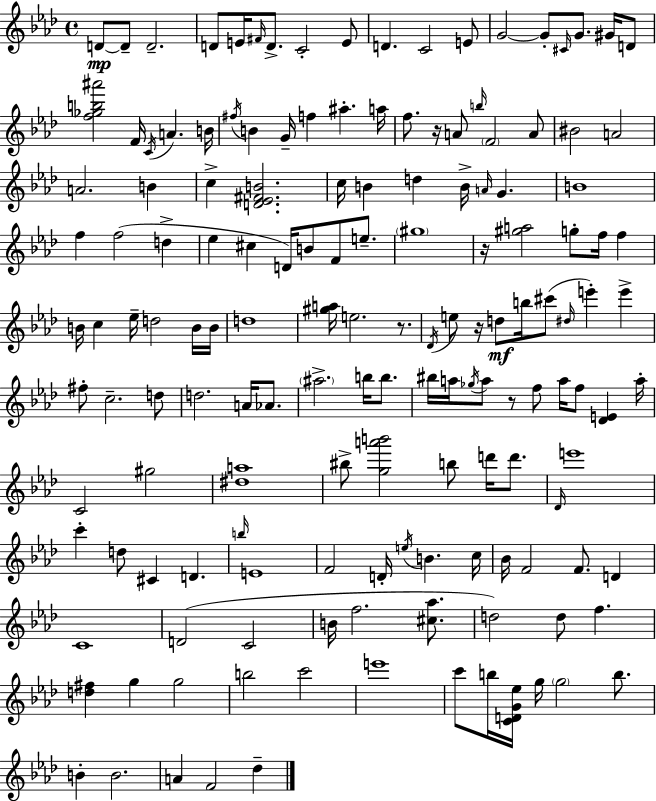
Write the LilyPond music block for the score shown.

{
  \clef treble
  \time 4/4
  \defaultTimeSignature
  \key f \minor
  d'8~\mp d'8-- d'2.-- | d'8 e'16 \grace { fis'16 } d'8.-> c'2-. e'8 | d'4. c'2 e'8 | g'2~ g'8-. \grace { cis'16 } g'8. gis'16 d'8 | \break <f'' ges'' b'' ais'''>2 f'16 \acciaccatura { c'16 } a'4. b'16 | \acciaccatura { fis''16 } b'4 g'16-- f''4 ais''4.-. a''16 | f''8. r16 a'8 \grace { b''16 } \parenthesize f'2 a'8 | bis'2 a'2 | \break a'2. b'4 | c''4-> <d' ees' fis' b'>2. | c''16 b'4 d''4 b'16-> \grace { a'16 } g'4. | b'1 | \break f''4 f''2( d''4-> | ees''4 cis''4 d'16) b'8 f'8 e''8.-- | \parenthesize gis''1 | r16 <gis'' a''>2 g''8-. f''16 f''4 | \break b'16 c''4 ees''16-- d''2 b'16 b'16 | d''1 | <gis'' a''>16 e''2. r8. | \acciaccatura { des'16 } e''8 r16 d''8\mf b''16 cis'''8( \grace { dis''16 } e'''4-.) e'''4-> | \break fis''8-. c''2.-- d''8 | d''2. a'16 aes'8. | \parenthesize ais''2.-> b''16 b''8. | bis''16 a''16 \acciaccatura { ges''16 } a''8 r8 f''8 a''16 f''8 <des' e'>4 a''16-. | \break c'2 gis''2 | <dis'' a''>1 | bis''8-> <g'' a''' b'''>2 b''8 d'''16 d'''8. | \grace { des'16 } e'''1 | \break c'''4-. d''8 cis'4 d'4. | \grace { b''16 } e'1 | f'2 d'16-. \acciaccatura { e''16 } b'4. c''16 | bes'16 f'2 f'8. d'4 | \break c'1 | d'2( c'2 | b'16 f''2. <cis'' aes''>8. | d''2) d''8 f''4. | \break <d'' fis''>4 g''4 g''2 | b''2 c'''2 | e'''1 | c'''8 b''16 <c' d' g' ees''>16 g''16 \parenthesize g''2 b''8. | \break b'4-. b'2. | a'4 f'2 des''4-- | \bar "|."
}